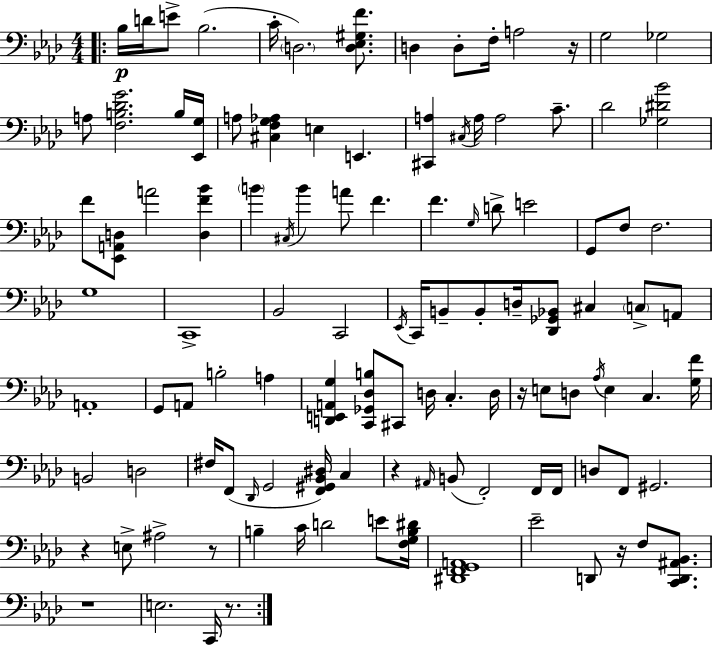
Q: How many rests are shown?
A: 8